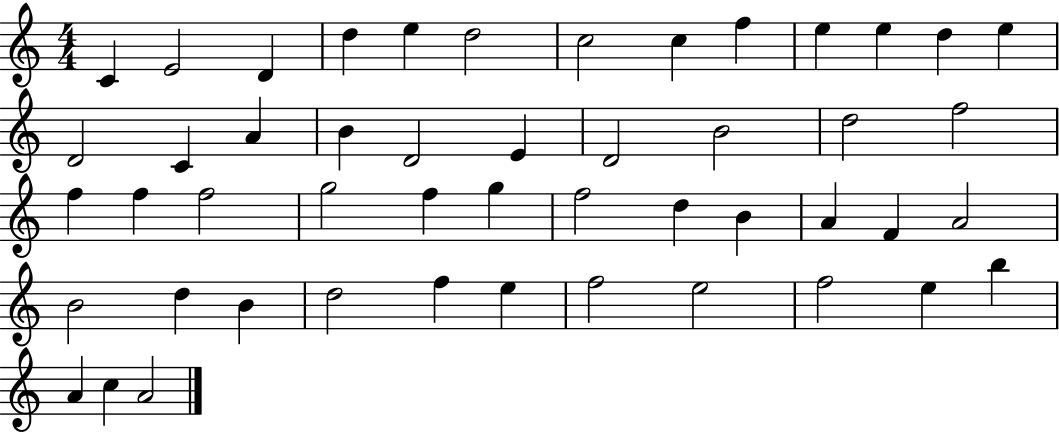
{
  \clef treble
  \numericTimeSignature
  \time 4/4
  \key c \major
  c'4 e'2 d'4 | d''4 e''4 d''2 | c''2 c''4 f''4 | e''4 e''4 d''4 e''4 | \break d'2 c'4 a'4 | b'4 d'2 e'4 | d'2 b'2 | d''2 f''2 | \break f''4 f''4 f''2 | g''2 f''4 g''4 | f''2 d''4 b'4 | a'4 f'4 a'2 | \break b'2 d''4 b'4 | d''2 f''4 e''4 | f''2 e''2 | f''2 e''4 b''4 | \break a'4 c''4 a'2 | \bar "|."
}